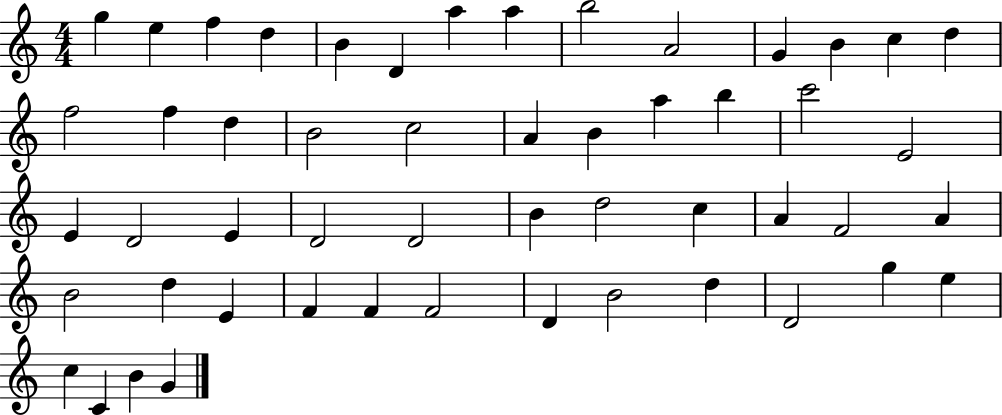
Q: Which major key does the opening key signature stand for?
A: C major